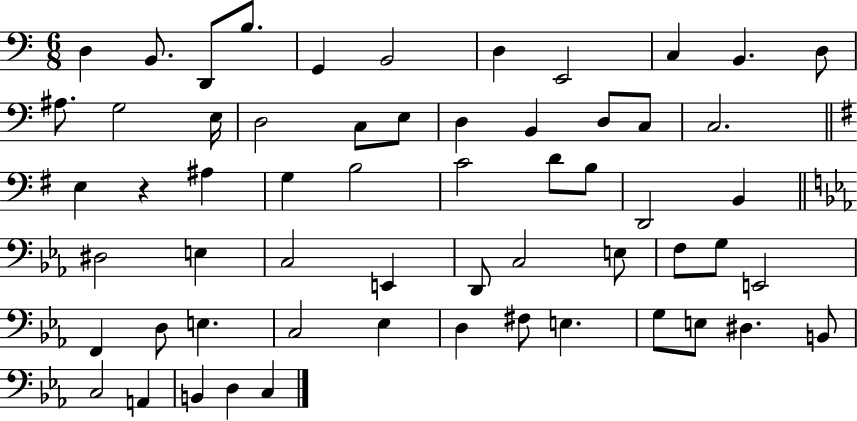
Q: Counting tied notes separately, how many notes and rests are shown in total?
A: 59